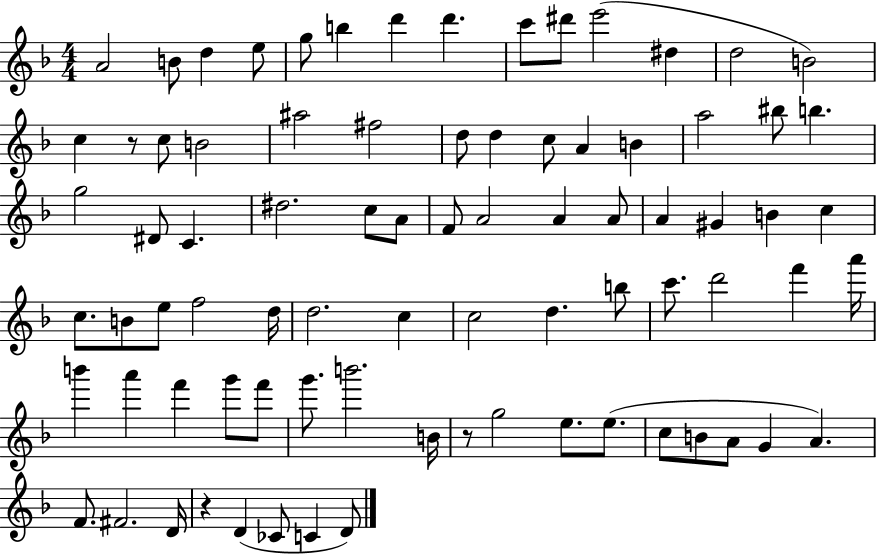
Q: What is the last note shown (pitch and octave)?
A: D4